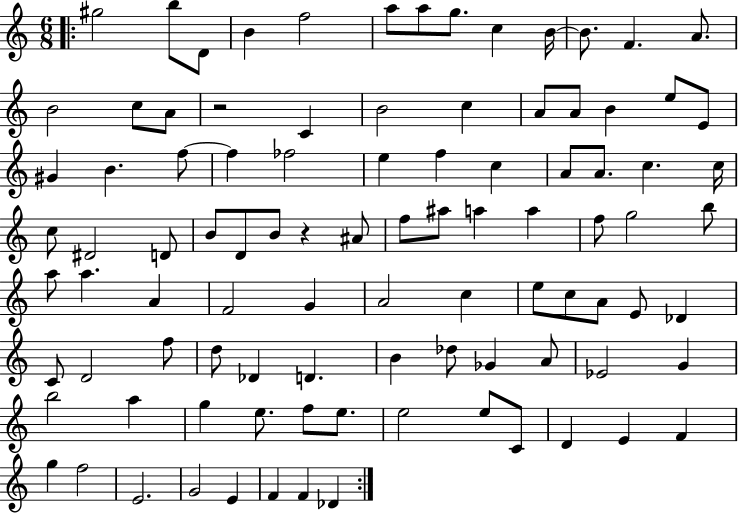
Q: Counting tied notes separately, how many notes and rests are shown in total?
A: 96